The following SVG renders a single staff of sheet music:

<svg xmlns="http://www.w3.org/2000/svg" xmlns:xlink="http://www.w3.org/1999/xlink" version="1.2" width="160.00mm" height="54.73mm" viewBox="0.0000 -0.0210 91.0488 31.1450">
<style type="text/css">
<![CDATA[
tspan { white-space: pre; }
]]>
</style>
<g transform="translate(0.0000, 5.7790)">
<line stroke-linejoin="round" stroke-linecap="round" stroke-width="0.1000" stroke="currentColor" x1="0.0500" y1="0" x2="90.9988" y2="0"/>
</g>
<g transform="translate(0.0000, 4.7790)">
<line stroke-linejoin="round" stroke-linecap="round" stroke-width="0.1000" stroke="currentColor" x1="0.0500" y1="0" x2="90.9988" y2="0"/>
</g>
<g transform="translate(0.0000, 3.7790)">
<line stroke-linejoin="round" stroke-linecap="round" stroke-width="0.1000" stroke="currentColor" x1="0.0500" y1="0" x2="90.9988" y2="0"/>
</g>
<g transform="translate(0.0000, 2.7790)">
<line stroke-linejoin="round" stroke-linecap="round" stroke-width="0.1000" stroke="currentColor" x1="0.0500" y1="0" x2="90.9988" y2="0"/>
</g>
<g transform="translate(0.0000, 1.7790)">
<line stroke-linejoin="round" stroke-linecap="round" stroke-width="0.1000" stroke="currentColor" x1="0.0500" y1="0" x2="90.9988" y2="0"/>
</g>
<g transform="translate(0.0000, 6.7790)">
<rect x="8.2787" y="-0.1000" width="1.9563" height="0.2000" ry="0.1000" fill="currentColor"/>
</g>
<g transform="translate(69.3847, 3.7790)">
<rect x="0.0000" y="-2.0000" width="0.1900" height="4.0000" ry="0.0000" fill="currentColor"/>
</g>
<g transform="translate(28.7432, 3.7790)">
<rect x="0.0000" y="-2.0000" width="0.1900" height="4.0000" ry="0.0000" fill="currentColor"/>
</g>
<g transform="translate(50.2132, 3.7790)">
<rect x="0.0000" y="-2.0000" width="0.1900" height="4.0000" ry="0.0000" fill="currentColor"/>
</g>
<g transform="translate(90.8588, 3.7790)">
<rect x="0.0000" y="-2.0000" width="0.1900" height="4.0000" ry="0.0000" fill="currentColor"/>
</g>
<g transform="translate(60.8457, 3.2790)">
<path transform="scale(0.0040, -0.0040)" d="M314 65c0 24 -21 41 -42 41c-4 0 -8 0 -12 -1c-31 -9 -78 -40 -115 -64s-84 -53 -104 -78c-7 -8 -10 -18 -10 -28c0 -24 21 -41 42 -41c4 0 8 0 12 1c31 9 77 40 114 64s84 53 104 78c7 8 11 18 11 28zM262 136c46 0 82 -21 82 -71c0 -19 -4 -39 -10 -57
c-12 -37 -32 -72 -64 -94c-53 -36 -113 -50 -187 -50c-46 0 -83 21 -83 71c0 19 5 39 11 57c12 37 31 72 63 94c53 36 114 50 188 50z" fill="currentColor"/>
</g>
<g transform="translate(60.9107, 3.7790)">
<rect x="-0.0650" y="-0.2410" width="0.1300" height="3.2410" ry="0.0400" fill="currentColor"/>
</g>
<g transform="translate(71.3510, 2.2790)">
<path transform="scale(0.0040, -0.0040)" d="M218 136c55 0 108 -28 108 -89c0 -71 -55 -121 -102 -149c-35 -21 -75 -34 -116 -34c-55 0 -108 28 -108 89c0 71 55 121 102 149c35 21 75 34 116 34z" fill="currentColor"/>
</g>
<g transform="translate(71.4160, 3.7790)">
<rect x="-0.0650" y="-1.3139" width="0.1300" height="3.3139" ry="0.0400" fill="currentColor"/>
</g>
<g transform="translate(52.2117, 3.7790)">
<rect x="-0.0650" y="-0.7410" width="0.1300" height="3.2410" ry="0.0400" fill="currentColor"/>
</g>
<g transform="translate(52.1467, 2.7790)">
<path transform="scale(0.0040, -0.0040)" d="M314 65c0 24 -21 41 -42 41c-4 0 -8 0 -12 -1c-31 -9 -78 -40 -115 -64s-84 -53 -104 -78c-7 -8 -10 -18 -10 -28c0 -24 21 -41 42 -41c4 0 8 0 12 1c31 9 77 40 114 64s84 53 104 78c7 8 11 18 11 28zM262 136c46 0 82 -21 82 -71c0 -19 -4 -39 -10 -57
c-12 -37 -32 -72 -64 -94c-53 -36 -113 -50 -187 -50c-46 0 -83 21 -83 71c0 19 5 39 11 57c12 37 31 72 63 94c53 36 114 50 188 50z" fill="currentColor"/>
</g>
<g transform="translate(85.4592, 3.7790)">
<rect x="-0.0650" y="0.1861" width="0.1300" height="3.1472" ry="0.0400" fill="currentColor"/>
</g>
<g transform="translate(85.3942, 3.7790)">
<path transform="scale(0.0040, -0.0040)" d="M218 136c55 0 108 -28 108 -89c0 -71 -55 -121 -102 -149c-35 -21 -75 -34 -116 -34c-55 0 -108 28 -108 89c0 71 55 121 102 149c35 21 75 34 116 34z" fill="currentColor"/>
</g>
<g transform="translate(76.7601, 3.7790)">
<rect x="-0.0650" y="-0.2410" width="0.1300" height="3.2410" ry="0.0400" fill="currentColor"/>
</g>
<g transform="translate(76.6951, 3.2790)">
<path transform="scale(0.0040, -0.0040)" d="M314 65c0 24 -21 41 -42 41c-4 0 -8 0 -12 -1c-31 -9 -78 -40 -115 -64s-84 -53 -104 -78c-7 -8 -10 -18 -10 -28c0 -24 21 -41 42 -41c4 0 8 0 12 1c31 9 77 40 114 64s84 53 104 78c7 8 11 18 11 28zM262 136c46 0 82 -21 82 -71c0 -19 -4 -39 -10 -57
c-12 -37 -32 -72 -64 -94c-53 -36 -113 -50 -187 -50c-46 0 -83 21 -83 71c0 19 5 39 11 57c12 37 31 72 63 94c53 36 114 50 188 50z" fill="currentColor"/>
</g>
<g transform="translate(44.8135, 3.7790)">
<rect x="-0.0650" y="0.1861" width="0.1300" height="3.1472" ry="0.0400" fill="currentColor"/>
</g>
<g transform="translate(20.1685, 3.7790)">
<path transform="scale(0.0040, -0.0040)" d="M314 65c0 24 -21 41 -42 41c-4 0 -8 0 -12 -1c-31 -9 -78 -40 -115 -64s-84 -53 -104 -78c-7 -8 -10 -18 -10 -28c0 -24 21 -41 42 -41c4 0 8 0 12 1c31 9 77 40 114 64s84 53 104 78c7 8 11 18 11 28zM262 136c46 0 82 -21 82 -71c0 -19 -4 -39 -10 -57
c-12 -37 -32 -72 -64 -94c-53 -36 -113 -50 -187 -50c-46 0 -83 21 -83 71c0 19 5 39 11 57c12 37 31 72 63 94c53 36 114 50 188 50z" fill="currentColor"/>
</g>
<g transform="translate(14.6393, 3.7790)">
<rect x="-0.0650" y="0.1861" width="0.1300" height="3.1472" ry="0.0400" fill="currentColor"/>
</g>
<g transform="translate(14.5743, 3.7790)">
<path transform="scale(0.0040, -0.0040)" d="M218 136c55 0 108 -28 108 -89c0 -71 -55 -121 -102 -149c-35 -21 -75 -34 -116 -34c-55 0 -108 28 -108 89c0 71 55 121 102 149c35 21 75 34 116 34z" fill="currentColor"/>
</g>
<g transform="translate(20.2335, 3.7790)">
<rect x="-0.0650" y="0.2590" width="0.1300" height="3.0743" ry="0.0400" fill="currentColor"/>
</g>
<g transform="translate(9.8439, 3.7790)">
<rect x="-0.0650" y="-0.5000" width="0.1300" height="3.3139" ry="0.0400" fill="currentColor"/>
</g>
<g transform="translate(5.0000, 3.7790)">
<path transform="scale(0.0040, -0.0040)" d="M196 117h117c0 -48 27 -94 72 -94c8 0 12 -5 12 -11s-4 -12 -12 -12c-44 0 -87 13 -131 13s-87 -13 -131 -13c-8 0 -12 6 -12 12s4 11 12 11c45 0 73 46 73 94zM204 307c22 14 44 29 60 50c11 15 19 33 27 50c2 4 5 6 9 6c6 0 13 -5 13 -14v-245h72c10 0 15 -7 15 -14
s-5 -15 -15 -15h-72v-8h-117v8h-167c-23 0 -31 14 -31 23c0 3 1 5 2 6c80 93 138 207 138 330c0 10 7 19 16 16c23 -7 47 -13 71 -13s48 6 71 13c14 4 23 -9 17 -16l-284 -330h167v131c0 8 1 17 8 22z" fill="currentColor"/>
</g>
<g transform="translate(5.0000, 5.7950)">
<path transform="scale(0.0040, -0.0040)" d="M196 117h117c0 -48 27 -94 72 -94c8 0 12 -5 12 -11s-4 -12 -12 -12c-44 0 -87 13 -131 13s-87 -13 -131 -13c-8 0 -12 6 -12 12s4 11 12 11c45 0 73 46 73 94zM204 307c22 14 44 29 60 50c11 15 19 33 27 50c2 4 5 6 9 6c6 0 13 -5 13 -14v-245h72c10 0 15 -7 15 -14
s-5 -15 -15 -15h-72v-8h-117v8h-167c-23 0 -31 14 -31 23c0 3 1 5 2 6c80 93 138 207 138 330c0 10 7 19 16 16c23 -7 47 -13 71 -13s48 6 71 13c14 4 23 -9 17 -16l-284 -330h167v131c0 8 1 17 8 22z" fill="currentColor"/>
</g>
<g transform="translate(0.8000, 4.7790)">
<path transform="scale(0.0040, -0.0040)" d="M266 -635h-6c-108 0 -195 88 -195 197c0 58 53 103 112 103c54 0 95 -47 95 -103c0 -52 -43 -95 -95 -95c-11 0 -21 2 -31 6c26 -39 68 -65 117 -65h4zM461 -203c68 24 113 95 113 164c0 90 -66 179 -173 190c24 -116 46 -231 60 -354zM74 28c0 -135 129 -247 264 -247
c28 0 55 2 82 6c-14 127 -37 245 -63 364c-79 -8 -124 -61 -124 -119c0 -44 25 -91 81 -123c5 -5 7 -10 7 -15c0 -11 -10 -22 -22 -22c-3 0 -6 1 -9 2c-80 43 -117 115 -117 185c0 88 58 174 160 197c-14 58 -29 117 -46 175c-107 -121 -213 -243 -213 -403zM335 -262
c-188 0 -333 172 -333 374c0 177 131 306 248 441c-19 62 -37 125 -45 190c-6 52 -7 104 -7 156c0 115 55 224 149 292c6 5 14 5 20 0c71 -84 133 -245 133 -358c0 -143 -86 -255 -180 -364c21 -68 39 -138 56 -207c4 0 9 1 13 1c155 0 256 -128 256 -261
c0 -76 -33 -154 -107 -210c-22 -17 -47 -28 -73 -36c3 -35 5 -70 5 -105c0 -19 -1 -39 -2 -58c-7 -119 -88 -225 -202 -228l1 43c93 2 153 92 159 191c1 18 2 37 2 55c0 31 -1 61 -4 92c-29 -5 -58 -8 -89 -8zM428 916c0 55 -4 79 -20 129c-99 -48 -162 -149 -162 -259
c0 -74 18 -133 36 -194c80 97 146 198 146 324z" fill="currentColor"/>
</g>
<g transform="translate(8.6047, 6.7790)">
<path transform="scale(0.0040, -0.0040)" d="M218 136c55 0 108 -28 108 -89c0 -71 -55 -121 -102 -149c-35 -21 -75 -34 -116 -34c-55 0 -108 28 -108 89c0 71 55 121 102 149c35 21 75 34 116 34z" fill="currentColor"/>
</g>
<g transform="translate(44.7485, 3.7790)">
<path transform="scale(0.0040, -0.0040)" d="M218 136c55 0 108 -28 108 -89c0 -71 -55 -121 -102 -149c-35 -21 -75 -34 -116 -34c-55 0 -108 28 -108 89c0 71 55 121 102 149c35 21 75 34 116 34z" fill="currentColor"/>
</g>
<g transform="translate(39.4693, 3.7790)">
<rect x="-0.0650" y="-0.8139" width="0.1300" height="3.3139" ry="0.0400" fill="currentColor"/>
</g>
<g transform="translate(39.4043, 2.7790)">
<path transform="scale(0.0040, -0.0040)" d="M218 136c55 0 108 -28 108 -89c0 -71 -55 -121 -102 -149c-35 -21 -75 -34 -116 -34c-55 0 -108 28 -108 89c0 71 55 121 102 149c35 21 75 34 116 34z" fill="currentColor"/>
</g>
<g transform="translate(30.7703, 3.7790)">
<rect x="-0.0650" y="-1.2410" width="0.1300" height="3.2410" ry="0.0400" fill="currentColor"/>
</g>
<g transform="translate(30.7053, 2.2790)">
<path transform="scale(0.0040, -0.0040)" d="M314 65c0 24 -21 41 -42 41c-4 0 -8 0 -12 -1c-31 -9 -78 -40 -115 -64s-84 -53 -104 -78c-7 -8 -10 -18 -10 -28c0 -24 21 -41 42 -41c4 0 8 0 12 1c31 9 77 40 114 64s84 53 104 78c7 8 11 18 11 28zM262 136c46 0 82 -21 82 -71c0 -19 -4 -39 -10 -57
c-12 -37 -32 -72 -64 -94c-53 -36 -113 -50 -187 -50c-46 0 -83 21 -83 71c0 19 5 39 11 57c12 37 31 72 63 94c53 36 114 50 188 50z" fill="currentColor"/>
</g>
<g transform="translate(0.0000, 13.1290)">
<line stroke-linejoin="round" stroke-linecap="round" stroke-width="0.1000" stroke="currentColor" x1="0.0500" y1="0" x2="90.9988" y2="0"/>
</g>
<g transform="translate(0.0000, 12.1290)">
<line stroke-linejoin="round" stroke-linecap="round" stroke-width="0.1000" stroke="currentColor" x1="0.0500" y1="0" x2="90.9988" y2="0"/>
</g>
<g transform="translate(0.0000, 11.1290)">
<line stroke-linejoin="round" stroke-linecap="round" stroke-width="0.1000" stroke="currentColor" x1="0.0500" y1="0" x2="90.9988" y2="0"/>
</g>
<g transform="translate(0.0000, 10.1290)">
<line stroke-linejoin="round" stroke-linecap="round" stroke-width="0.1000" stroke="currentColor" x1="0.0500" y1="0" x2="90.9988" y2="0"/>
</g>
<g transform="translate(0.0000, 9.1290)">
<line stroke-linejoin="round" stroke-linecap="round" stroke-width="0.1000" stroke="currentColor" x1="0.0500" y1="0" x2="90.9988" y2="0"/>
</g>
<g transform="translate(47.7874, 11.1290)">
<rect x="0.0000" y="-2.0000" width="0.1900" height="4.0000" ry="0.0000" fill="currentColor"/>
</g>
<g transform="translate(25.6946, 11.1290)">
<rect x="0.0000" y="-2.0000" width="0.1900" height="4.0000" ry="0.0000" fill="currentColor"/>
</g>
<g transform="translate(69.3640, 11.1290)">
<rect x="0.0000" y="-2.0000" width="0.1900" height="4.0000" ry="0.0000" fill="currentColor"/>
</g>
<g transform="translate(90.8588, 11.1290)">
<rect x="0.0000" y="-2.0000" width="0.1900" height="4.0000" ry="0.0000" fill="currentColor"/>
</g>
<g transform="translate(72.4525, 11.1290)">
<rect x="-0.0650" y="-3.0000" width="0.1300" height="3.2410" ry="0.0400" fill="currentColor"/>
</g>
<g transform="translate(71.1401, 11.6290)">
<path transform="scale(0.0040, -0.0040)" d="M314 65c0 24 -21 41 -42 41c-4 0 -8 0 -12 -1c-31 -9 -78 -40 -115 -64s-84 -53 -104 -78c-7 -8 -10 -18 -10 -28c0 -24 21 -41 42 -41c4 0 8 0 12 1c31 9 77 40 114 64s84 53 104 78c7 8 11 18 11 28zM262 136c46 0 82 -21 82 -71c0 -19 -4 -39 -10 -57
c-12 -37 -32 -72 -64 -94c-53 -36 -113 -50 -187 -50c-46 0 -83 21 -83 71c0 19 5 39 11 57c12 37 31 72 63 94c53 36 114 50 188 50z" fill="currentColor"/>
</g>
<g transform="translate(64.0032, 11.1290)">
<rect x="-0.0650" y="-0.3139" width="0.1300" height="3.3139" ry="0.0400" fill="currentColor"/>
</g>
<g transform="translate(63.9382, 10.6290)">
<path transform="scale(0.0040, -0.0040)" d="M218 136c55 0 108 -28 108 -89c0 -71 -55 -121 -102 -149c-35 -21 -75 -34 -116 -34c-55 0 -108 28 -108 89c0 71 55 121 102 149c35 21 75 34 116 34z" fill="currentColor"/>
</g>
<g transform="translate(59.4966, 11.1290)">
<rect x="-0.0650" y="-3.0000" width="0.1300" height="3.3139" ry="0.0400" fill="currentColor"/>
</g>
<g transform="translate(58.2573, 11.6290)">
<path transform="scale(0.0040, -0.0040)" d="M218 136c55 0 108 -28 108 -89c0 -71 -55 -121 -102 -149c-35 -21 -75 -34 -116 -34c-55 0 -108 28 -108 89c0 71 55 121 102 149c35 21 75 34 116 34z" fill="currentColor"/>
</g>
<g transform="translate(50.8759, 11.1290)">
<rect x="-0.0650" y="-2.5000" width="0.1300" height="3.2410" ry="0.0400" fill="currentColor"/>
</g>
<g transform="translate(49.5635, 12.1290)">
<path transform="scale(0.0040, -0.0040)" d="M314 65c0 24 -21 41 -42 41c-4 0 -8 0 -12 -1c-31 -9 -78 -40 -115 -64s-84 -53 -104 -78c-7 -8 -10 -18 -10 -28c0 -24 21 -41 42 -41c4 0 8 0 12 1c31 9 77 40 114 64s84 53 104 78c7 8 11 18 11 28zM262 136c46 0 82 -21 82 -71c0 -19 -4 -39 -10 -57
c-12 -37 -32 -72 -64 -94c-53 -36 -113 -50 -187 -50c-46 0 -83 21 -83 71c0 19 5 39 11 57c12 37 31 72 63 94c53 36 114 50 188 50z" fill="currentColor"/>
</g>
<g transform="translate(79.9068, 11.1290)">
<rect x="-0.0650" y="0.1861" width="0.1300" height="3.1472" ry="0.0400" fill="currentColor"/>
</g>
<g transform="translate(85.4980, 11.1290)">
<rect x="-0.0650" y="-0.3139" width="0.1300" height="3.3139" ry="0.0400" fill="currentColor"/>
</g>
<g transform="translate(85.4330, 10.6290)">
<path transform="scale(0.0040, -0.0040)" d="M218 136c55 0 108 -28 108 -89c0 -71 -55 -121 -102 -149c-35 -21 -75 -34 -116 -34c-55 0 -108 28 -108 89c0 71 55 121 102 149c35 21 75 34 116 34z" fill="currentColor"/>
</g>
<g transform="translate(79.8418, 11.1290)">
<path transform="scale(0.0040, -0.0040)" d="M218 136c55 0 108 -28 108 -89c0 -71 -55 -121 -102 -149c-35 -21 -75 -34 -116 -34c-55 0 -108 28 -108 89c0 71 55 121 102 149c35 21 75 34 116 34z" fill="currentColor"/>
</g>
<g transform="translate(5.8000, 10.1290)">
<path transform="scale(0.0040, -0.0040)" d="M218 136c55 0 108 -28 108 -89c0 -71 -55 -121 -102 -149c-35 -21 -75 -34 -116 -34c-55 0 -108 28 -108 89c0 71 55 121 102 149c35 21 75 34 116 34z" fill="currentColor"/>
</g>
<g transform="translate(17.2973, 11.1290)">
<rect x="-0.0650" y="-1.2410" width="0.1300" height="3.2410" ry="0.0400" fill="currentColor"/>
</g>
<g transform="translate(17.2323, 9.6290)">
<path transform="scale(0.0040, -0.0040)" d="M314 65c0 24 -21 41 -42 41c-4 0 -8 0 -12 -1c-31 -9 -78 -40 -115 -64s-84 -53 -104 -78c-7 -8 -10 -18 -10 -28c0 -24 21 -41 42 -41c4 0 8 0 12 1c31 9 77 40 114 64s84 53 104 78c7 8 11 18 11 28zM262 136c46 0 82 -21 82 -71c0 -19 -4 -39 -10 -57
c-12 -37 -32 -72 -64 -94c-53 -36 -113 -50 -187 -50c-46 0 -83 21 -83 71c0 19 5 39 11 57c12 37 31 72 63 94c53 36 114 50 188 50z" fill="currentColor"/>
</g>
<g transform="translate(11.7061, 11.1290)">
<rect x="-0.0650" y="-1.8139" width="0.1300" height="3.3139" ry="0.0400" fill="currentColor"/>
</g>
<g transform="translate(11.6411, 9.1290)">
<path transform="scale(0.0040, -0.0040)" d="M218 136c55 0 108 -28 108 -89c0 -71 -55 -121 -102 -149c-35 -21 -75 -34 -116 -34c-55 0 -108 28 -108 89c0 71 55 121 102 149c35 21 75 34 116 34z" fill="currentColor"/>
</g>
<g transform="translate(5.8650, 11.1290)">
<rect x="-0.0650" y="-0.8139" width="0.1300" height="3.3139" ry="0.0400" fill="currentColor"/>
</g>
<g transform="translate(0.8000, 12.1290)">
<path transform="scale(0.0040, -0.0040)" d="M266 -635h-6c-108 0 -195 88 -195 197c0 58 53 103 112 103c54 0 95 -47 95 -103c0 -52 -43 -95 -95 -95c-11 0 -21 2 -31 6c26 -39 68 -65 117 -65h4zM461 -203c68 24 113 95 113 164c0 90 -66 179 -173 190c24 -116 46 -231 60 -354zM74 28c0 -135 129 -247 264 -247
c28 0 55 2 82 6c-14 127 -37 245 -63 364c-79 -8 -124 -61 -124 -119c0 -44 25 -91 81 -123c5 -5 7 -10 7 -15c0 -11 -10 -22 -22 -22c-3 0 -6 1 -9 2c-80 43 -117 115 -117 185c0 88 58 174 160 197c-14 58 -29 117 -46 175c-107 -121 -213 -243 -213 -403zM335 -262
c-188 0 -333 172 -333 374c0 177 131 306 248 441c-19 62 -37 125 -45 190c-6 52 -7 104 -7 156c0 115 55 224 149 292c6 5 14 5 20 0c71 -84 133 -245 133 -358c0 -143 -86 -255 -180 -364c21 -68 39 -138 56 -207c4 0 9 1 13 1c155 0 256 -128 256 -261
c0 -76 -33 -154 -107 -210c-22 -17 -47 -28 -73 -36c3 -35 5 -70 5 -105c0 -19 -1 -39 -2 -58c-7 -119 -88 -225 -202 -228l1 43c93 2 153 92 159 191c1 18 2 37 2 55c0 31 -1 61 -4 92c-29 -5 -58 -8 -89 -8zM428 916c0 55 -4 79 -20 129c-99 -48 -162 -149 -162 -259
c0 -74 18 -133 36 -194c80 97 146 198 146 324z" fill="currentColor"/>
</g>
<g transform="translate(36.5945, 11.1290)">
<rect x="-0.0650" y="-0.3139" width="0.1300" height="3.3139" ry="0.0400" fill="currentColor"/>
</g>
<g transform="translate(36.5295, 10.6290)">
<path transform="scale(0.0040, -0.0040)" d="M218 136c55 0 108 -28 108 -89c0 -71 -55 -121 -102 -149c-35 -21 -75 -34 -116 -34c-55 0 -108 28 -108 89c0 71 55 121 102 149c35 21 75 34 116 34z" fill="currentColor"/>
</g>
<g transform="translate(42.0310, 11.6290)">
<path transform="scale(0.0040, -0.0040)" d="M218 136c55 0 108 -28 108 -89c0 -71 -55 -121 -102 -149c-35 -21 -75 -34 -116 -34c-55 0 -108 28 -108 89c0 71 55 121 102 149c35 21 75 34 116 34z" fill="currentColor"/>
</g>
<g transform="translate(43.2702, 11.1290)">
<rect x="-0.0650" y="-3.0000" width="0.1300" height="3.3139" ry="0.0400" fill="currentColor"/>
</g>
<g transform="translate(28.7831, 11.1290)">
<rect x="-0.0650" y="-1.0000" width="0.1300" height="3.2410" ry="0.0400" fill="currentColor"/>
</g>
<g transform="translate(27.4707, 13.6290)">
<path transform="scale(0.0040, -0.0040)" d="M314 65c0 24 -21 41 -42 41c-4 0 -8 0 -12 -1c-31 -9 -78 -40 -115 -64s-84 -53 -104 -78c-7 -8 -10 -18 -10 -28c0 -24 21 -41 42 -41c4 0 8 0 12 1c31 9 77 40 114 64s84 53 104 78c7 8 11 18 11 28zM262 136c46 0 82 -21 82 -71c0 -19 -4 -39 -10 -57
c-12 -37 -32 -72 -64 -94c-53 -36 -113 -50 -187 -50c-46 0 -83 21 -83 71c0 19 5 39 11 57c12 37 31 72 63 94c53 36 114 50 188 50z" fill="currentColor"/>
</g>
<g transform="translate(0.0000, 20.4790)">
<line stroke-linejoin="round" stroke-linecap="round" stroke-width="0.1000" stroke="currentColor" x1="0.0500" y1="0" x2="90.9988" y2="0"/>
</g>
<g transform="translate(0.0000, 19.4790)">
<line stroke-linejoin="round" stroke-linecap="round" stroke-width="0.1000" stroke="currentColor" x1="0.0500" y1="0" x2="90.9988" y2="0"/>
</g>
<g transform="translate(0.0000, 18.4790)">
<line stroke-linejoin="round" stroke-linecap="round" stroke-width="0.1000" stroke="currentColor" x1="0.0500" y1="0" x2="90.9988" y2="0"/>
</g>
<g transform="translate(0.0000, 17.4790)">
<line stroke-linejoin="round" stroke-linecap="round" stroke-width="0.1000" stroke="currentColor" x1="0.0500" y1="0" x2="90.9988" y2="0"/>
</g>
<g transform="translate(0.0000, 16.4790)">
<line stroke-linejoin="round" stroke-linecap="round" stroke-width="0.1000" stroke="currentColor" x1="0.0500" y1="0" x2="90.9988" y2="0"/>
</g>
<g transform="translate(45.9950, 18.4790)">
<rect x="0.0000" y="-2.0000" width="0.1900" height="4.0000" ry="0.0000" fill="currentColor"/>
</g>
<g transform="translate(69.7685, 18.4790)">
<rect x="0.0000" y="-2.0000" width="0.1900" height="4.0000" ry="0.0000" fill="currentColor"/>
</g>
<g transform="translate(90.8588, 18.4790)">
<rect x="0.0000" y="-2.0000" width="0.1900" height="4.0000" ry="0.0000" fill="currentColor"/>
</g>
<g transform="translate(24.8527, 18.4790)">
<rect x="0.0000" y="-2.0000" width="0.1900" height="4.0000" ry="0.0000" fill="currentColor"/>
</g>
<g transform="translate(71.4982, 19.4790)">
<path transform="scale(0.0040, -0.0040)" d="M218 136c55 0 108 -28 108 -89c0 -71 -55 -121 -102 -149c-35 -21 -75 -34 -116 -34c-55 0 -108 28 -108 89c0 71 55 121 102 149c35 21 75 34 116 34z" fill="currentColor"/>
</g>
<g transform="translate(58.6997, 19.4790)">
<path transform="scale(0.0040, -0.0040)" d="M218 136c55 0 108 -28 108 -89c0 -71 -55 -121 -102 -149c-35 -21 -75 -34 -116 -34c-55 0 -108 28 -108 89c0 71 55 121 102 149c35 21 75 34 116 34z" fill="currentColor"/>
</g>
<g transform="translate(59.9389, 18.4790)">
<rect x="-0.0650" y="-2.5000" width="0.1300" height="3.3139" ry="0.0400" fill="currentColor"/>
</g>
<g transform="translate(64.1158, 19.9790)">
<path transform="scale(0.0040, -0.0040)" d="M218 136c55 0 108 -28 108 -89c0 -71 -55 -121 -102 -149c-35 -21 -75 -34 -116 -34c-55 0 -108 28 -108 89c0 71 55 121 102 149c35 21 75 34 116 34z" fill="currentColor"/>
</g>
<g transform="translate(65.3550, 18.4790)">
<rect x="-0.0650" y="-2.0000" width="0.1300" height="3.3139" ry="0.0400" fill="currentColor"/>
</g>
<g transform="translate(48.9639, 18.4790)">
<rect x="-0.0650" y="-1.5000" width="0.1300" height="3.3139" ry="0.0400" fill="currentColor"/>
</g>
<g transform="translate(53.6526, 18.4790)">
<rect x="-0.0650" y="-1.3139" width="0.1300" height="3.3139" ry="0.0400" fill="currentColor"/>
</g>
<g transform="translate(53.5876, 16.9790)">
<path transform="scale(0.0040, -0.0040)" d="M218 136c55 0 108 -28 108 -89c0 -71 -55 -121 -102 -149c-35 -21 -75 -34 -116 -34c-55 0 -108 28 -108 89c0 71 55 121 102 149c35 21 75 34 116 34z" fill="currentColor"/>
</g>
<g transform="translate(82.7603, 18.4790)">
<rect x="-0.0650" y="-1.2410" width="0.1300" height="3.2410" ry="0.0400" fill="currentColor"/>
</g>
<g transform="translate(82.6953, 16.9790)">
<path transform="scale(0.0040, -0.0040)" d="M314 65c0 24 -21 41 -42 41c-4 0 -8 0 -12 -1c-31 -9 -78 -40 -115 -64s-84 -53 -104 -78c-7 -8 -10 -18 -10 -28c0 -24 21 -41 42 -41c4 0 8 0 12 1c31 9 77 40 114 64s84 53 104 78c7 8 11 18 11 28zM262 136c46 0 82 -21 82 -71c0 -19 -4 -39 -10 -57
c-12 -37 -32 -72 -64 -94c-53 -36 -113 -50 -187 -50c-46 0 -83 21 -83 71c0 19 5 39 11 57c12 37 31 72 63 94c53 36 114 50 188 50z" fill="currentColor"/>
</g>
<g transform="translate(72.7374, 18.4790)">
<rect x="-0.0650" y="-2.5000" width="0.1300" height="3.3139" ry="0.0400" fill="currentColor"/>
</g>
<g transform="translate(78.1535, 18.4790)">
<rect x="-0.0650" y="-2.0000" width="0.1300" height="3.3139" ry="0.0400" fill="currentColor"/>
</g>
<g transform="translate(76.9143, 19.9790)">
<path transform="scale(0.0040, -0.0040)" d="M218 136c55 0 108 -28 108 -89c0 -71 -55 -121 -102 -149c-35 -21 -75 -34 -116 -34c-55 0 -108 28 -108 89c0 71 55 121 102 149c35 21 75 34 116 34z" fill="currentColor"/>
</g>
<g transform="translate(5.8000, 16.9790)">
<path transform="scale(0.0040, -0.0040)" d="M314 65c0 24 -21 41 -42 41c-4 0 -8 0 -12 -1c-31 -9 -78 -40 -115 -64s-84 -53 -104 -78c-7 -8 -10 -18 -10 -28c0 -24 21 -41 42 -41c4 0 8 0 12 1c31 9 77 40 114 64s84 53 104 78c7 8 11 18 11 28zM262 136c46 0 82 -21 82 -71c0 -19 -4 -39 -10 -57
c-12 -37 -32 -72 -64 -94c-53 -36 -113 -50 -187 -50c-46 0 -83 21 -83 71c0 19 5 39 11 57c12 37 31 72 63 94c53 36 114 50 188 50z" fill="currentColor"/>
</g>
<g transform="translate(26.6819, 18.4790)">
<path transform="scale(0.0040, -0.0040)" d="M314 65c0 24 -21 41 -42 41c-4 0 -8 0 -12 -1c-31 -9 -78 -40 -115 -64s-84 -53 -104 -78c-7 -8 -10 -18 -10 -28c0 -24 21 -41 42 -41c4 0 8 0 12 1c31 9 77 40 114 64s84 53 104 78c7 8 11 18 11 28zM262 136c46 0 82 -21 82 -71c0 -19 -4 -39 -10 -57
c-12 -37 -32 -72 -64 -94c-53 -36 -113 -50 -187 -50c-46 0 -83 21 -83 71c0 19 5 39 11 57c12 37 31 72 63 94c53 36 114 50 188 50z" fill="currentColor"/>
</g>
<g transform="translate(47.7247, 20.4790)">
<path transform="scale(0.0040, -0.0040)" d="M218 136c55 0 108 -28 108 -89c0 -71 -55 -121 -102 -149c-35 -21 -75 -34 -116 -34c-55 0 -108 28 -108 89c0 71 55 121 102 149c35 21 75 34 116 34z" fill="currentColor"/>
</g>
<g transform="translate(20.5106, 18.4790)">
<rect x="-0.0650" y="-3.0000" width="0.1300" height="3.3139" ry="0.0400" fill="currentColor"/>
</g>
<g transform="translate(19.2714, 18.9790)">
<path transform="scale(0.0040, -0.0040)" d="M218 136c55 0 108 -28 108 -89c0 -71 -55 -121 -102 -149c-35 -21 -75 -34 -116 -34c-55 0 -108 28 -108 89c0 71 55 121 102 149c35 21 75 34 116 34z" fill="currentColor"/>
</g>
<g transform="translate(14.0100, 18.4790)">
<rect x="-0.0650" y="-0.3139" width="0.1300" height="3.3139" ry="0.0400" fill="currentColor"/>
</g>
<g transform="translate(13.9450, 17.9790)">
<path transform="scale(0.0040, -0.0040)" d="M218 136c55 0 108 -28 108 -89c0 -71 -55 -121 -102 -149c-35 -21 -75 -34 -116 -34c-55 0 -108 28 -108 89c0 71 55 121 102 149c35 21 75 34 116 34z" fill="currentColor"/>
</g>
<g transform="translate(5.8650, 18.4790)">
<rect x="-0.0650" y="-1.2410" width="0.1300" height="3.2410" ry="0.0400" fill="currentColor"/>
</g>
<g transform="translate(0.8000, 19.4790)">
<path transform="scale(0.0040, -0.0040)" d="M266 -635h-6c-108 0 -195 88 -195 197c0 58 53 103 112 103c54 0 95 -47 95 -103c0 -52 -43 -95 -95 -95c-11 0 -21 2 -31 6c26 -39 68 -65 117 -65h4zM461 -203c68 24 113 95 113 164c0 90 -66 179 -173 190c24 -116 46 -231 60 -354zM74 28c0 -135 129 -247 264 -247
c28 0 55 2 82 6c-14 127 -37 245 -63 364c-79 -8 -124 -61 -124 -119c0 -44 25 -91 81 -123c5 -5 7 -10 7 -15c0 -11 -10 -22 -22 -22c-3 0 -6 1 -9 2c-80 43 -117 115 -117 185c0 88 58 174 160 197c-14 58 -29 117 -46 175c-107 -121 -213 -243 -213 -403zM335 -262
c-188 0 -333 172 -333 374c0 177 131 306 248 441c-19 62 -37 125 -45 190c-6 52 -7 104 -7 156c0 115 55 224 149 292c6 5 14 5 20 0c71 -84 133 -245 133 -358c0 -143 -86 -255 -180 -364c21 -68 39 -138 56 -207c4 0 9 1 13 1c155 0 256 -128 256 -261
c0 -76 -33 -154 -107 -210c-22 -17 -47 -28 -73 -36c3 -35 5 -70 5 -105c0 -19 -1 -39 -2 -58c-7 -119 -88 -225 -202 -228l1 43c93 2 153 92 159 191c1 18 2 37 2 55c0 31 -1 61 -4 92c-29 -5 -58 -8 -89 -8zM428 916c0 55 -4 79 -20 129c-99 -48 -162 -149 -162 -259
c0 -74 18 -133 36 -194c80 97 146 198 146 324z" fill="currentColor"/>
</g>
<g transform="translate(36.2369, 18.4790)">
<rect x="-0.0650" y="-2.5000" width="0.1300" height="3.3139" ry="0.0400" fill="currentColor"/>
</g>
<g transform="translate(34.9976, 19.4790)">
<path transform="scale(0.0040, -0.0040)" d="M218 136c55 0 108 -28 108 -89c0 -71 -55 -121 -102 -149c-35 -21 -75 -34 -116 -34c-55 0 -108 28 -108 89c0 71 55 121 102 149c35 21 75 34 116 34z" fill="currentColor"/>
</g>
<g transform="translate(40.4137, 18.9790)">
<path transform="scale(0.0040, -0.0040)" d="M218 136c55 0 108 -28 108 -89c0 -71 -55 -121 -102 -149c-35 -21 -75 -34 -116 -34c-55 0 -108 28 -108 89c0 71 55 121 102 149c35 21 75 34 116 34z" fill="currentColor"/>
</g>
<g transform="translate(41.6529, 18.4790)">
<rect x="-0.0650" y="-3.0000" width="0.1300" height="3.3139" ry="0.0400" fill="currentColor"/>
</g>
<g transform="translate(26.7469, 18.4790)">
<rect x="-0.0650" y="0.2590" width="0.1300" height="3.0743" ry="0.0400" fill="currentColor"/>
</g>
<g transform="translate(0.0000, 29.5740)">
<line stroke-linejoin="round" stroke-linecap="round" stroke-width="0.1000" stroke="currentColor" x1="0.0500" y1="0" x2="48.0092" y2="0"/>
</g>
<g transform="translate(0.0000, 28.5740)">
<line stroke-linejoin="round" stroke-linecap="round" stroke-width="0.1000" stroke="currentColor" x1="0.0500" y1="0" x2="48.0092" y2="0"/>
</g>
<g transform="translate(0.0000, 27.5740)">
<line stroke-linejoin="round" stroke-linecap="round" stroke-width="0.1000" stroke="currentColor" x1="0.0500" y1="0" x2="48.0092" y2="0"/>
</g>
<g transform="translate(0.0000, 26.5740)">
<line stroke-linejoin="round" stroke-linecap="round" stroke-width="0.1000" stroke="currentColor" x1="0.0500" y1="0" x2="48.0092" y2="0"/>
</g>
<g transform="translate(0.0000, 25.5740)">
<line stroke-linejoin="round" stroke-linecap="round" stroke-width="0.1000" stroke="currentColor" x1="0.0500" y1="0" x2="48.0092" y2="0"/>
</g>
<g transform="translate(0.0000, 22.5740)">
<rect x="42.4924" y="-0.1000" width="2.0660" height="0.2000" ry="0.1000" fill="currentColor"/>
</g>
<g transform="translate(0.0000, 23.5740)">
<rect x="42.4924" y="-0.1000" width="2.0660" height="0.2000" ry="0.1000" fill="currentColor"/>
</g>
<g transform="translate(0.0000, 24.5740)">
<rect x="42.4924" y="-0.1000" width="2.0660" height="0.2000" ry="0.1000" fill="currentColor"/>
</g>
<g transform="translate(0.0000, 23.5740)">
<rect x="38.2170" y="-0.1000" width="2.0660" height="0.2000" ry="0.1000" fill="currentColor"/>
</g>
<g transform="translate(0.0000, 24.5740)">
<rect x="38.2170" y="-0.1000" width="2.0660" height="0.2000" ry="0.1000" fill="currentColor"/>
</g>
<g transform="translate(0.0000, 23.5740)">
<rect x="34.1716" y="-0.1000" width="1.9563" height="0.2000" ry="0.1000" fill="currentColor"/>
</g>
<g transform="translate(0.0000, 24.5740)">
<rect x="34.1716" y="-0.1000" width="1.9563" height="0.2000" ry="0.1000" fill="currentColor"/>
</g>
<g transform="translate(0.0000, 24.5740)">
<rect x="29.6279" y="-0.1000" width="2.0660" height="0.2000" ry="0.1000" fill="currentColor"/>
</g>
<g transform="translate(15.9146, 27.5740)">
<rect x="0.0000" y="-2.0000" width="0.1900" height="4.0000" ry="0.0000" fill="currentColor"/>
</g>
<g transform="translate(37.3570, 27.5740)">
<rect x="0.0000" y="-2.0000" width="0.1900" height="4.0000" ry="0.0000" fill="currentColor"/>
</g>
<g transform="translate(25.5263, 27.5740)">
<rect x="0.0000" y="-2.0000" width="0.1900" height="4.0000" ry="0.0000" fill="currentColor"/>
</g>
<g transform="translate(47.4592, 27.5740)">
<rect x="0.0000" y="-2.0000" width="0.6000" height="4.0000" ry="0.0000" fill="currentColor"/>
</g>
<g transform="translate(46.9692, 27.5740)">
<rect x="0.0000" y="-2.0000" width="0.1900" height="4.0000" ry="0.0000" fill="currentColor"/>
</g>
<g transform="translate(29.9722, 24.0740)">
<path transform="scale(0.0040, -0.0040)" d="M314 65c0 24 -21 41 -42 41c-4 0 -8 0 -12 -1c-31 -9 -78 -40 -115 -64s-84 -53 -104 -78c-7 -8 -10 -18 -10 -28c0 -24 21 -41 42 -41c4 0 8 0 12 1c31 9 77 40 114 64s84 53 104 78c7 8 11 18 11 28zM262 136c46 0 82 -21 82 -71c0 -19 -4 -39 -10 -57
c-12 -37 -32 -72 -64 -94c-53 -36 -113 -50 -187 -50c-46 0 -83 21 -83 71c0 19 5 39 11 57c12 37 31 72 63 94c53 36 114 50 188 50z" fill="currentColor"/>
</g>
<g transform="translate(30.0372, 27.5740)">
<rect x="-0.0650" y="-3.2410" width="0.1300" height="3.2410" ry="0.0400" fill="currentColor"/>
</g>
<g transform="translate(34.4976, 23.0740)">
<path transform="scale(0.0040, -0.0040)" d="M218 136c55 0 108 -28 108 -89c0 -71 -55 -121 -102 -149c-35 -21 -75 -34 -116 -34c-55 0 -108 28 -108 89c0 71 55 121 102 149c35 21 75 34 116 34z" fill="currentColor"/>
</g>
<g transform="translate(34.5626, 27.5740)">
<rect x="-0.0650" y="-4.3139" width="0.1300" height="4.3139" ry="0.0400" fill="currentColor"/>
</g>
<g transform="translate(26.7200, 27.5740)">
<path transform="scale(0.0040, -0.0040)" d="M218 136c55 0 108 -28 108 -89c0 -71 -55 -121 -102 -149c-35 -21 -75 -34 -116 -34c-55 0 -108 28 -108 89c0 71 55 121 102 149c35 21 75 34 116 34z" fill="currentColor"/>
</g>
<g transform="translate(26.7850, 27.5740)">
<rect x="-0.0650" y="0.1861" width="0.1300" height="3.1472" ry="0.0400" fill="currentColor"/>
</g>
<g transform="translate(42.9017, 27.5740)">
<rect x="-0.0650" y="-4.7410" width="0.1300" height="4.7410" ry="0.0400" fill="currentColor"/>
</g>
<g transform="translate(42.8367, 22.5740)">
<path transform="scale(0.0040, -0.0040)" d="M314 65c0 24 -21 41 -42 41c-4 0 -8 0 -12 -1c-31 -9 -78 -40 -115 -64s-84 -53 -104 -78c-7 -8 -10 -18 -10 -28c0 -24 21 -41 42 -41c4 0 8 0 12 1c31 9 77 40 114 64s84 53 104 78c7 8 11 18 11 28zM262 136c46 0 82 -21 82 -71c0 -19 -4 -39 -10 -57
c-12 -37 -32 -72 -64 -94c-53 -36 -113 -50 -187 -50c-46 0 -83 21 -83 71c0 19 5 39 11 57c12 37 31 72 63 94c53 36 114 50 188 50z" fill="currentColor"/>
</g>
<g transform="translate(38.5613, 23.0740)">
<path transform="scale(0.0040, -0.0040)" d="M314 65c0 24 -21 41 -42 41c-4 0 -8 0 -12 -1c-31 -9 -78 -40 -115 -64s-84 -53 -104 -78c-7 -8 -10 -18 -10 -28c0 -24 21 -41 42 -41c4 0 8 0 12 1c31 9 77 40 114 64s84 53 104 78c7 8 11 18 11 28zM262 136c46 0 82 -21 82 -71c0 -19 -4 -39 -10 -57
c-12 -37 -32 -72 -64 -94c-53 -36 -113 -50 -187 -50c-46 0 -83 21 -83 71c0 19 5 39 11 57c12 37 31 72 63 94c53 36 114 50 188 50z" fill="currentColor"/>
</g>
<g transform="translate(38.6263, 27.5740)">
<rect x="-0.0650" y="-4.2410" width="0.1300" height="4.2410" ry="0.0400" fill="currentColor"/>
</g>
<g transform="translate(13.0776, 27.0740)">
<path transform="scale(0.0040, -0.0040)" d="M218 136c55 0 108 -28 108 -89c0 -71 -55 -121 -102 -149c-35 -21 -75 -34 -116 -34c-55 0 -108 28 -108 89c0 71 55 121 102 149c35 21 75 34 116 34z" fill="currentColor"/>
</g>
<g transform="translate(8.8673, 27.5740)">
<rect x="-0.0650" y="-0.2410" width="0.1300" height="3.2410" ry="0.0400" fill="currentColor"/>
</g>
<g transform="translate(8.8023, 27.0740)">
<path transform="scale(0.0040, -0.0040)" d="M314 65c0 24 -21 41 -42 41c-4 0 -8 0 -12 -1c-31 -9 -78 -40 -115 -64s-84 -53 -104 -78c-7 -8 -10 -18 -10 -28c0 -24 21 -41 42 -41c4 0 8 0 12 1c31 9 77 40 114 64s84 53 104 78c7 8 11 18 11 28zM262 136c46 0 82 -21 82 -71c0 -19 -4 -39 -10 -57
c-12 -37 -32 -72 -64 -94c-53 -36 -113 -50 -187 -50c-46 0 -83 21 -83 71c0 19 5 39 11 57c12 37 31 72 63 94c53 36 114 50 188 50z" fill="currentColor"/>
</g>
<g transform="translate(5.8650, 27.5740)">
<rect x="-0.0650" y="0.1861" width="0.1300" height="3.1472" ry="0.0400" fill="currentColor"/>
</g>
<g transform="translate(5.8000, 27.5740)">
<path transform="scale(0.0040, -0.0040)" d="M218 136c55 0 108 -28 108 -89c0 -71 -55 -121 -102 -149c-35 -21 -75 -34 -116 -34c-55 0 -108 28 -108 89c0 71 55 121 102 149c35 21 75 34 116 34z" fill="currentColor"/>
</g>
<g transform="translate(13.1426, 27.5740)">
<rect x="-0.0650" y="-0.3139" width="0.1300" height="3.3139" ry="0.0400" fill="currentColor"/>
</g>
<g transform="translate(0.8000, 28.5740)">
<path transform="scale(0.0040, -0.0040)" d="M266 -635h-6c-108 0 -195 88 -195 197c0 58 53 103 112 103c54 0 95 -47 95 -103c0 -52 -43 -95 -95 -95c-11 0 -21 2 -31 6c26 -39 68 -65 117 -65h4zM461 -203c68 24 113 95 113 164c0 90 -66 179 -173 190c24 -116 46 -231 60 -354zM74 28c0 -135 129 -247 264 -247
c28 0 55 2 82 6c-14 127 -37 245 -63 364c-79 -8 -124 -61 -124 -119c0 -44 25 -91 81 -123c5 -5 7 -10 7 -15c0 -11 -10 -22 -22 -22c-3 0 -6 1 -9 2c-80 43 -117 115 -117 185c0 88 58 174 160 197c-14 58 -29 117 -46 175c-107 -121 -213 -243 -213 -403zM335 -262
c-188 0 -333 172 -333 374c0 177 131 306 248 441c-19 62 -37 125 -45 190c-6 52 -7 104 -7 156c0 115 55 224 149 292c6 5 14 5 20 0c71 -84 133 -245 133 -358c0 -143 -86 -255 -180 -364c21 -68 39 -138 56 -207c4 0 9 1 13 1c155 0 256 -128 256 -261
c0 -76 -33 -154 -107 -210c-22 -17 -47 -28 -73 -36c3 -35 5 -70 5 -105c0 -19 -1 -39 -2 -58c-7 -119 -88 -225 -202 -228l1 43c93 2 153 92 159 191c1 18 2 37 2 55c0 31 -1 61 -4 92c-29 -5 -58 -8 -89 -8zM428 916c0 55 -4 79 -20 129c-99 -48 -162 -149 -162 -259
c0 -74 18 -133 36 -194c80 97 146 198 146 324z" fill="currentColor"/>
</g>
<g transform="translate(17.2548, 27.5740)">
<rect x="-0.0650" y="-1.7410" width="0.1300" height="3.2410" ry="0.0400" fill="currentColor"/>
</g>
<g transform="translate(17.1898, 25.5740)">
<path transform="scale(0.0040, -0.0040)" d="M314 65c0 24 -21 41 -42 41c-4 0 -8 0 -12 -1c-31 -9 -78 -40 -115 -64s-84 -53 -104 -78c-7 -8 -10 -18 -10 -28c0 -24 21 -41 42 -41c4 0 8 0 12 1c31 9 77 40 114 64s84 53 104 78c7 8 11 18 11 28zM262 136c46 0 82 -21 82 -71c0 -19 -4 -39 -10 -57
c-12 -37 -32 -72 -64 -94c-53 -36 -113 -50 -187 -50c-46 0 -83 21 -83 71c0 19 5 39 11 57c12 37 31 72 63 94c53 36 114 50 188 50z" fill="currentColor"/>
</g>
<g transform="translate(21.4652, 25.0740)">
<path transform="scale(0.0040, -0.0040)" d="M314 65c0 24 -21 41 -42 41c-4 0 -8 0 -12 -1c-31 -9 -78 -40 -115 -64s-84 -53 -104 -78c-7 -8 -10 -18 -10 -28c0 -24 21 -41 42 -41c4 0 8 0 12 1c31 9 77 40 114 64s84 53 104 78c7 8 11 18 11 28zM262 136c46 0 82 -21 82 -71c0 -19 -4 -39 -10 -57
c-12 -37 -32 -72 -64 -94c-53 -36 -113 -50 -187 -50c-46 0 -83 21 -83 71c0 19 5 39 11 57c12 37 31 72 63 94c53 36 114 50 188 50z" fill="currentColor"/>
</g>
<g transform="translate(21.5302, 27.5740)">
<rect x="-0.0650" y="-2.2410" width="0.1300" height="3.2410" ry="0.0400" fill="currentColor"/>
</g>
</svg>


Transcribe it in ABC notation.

X:1
T:
M:4/4
L:1/8
K:C
C2 B2 B4 | e4 d2 B2 | d4 c4 | e2 c4 B2 |
d2 f2 e4 | D4 c2 A2 | G4 A2 c2 | A4 B2 c2 |
e4 c2 A2 | B4 G2 A2 | E2 e2 G2 F2 | G2 F2 e4 |
B2 c4 c2 | f4 g4 | B2 b4 d'2 | d'4 e'4 |]